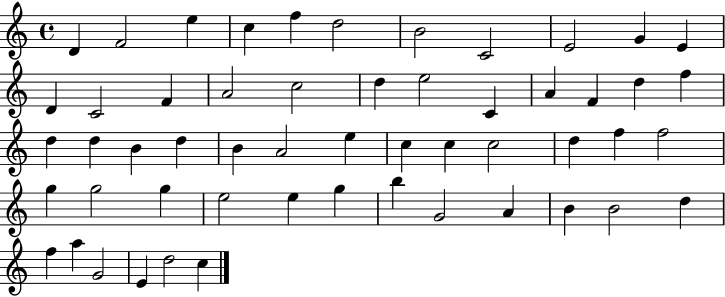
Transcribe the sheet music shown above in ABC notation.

X:1
T:
M:C
L:1/8
K:C
D2 F4 e2 | c2 f2 d4 | B4 C4 | E4 G2 E2 |
D2 C4 F2 | A4 c4 | d2 e4 C2 | A2 F2 d2 f2 |
d2 d2 B2 d2 | B2 A4 e2 | c2 c2 c4 | d2 f2 f4 |
g2 g4 g2 | e4 e2 g2 | b2 G4 A2 | B2 B4 d2 |
f2 a2 G4 | E2 d4 c2 |]